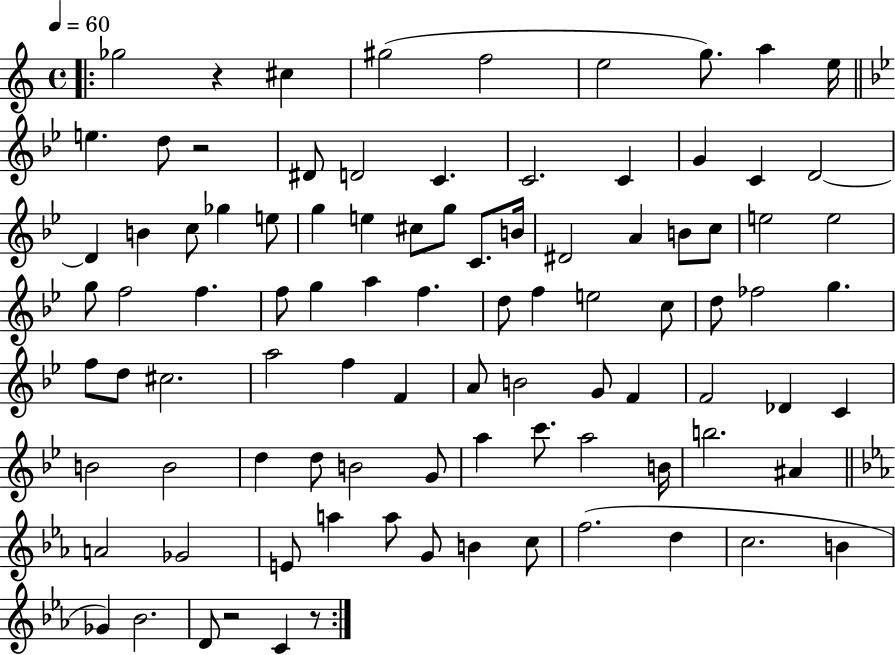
{
  \clef treble
  \time 4/4
  \defaultTimeSignature
  \key c \major
  \tempo 4 = 60
  \repeat volta 2 { \bar ".|:" ges''2 r4 cis''4 | gis''2( f''2 | e''2 g''8.) a''4 e''16 | \bar "||" \break \key g \minor e''4. d''8 r2 | dis'8 d'2 c'4. | c'2. c'4 | g'4 c'4 d'2~ | \break d'4 b'4 c''8 ges''4 e''8 | g''4 e''4 cis''8 g''8 c'8. b'16 | dis'2 a'4 b'8 c''8 | e''2 e''2 | \break g''8 f''2 f''4. | f''8 g''4 a''4 f''4. | d''8 f''4 e''2 c''8 | d''8 fes''2 g''4. | \break f''8 d''8 cis''2. | a''2 f''4 f'4 | a'8 b'2 g'8 f'4 | f'2 des'4 c'4 | \break b'2 b'2 | d''4 d''8 b'2 g'8 | a''4 c'''8. a''2 b'16 | b''2. ais'4 | \break \bar "||" \break \key c \minor a'2 ges'2 | e'8 a''4 a''8 g'8 b'4 c''8 | f''2.( d''4 | c''2. b'4 | \break ges'4) bes'2. | d'8 r2 c'4 r8 | }
}